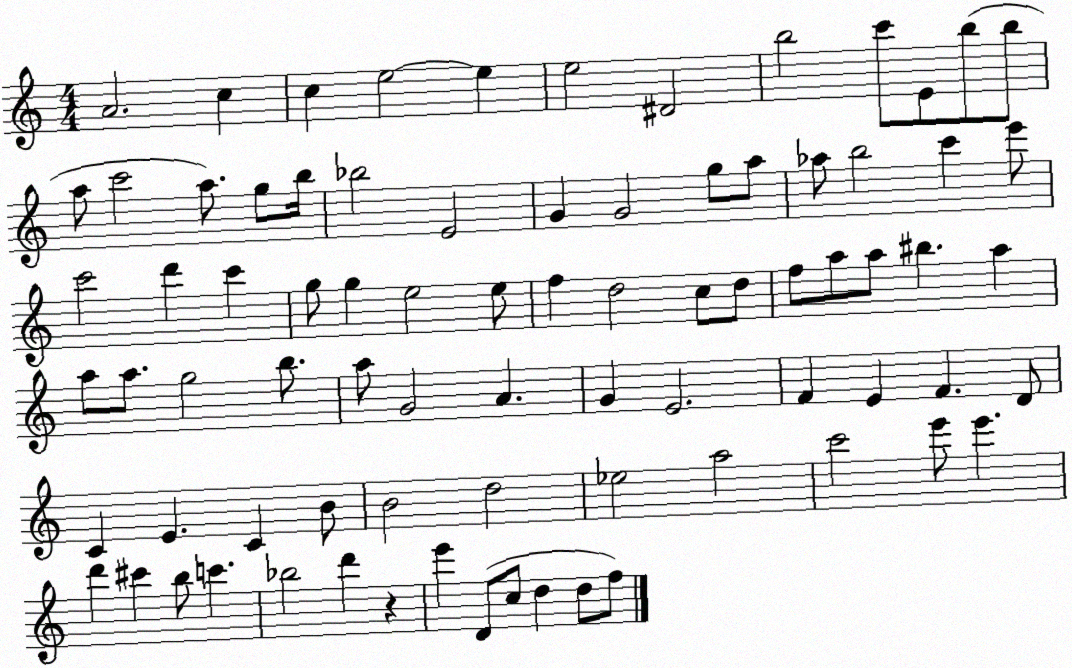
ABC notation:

X:1
T:
M:4/4
L:1/8
K:C
A6 c2 | c2 e4- e2 | e4 ^D4 | b4 c' E (b b |
a c'4 a3/2) g b/2 | _b4 E4 | G2 G4 g a | _a b4 c'2 e' |
c'4 d'2 c'2 | g g2 e4 e | f2 d4 c d | f a a ^b3 a2 |
a a3/2 g4 b3/2 | a G4 A3 | G2 E6 | F2 E2 F3 D |
C2 E3 C2 B | B4 d4 | _e4 a4 | c'4 e' e'3 |
d'2 ^c'2 b =c'3 | _b4 d'2 z2 | e'2 (D c d2 d f) |]